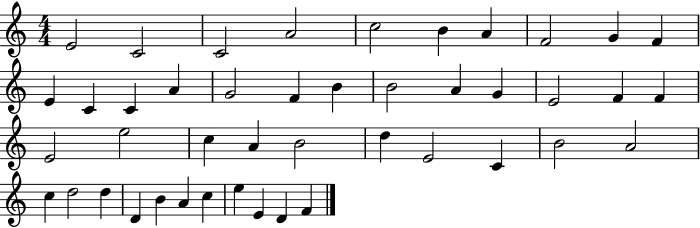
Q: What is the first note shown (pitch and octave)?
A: E4